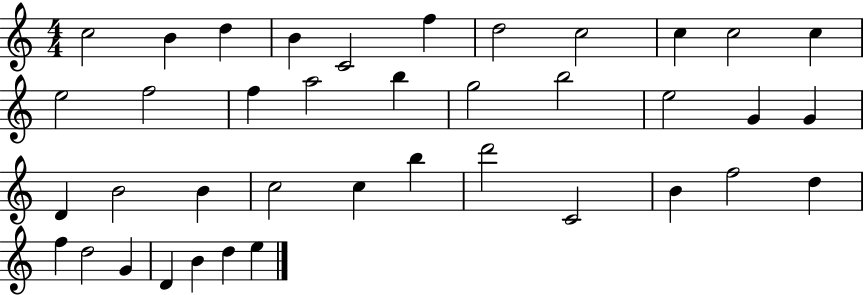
{
  \clef treble
  \numericTimeSignature
  \time 4/4
  \key c \major
  c''2 b'4 d''4 | b'4 c'2 f''4 | d''2 c''2 | c''4 c''2 c''4 | \break e''2 f''2 | f''4 a''2 b''4 | g''2 b''2 | e''2 g'4 g'4 | \break d'4 b'2 b'4 | c''2 c''4 b''4 | d'''2 c'2 | b'4 f''2 d''4 | \break f''4 d''2 g'4 | d'4 b'4 d''4 e''4 | \bar "|."
}